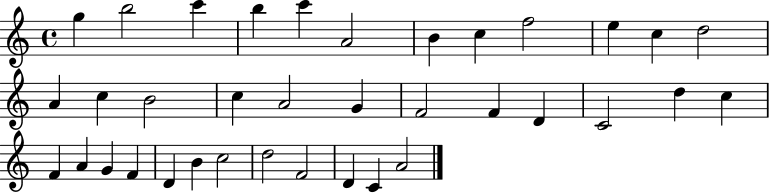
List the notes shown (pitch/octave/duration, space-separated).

G5/q B5/h C6/q B5/q C6/q A4/h B4/q C5/q F5/h E5/q C5/q D5/h A4/q C5/q B4/h C5/q A4/h G4/q F4/h F4/q D4/q C4/h D5/q C5/q F4/q A4/q G4/q F4/q D4/q B4/q C5/h D5/h F4/h D4/q C4/q A4/h